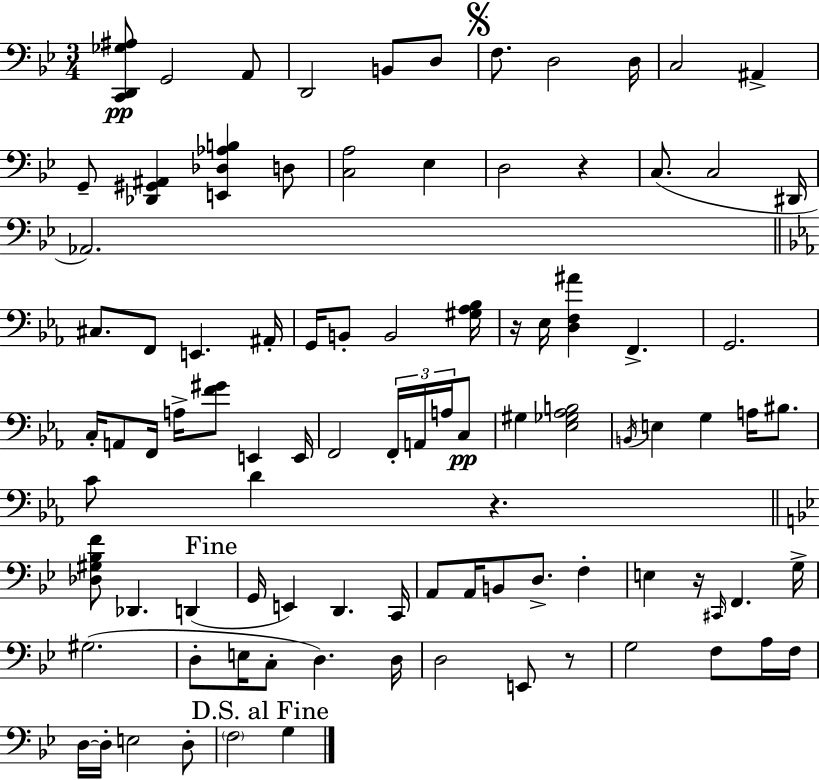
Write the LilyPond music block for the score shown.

{
  \clef bass
  \numericTimeSignature
  \time 3/4
  \key bes \major
  <c, d, ges ais>8\pp g,2 a,8 | d,2 b,8 d8 | \mark \markup { \musicglyph "scripts.segno" } f8. d2 d16 | c2 ais,4-> | \break g,8-- <des, gis, ais,>4 <e, des aes b>4 d8 | <c a>2 ees4 | d2 r4 | c8.( c2 dis,16 | \break aes,2.) | \bar "||" \break \key ees \major cis8. f,8 e,4. ais,16-. | g,16 b,8-. b,2 <gis aes bes>16 | r16 ees16 <d f ais'>4 f,4.-> | g,2. | \break c16-. a,8 f,16 a16-> <f' gis'>8 e,4 e,16 | f,2 \tuplet 3/2 { f,16-. a,16 a16 } c8\pp | gis4 <ees ges aes b>2 | \acciaccatura { b,16 } e4 g4 a16 bis8. | \break c'8 d'4 r4. | \bar "||" \break \key bes \major <des gis bes f'>8 des,4. d,4( | \once \override Score.RehearsalMark.break-visibility = #begin-of-line-invisible \once \override Score.RehearsalMark.self-alignment-X = #RIGHT \mark "Fine" g,16 e,4) d,4. c,16 | a,8 a,16 b,8 d8.-> f4-. | e4 r16 \grace { cis,16 } f,4. g16-> | \break gis2.( | d8-. e16 c8-. d4.) d16 | d2 e,8 r8 | g2 f8 a16 f16 | \break d16~ d16-. e2 d8-. | \parenthesize f2 g4 | \once \override Score.RehearsalMark.break-visibility = #begin-of-line-invisible \once \override Score.RehearsalMark.self-alignment-X = #RIGHT \mark "D.S. al Fine" \bar "|."
}